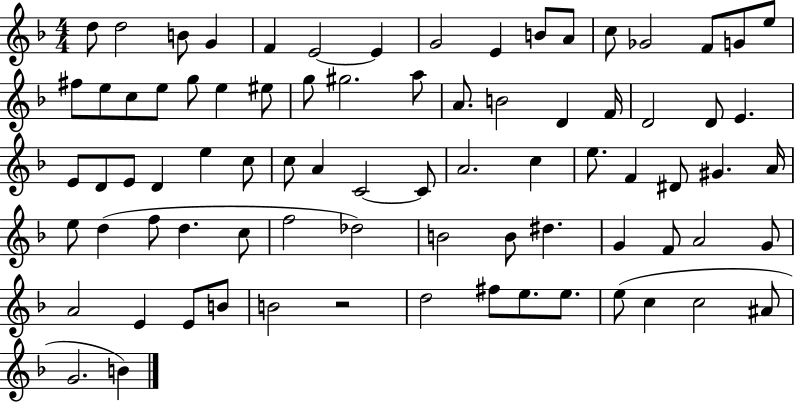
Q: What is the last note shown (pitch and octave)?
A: B4